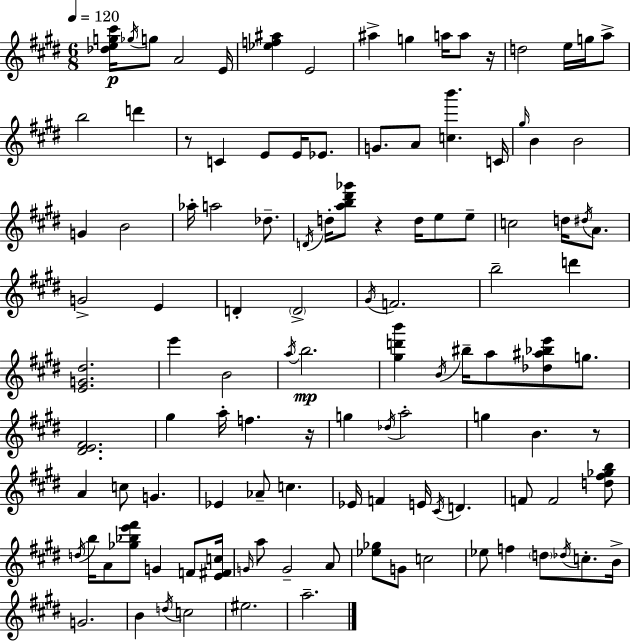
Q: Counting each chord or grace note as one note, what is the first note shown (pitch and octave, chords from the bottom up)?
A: [Db5,E5,G5,C#6]